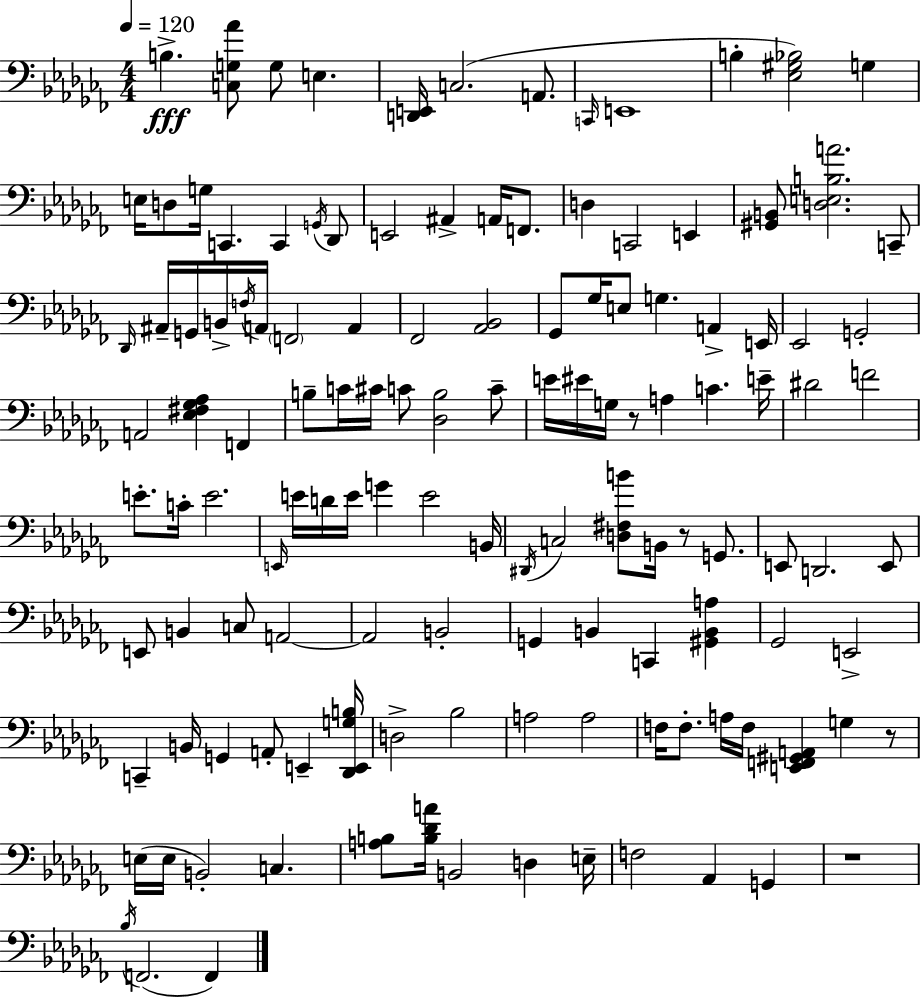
B3/q. [C3,G3,Ab4]/e G3/e E3/q. [D2,E2]/s C3/h. A2/e. {C2/s} E2/w B3/q [Eb3,G#3,Bb3]/h G3/q E3/s D3/e G3/s C2/q. C2/q {G2/s} Db2/e E2/h A#2/q A2/s F2/e. D3/q C2/h E2/q [G#2,B2]/e [D3,E3,B3,A4]/h. C2/e {Db2/s} A#2/s G2/s B2/s {F3/s} A2/s F2/h A2/q Fb2/h [Ab2,Bb2]/h Gb2/e Gb3/s E3/e G3/q. A2/q E2/s Eb2/h G2/h A2/h [Eb3,F#3,Gb3,Ab3]/q F2/q B3/e C4/s C#4/s C4/e [Db3,B3]/h C4/e E4/s E#4/s G3/s R/e A3/q C4/q. E4/s D#4/h F4/h E4/e. C4/s E4/h. {E2/s} E4/s D4/s E4/s G4/q E4/h B2/s {D#2/s} C3/h [D3,F#3,B4]/e B2/s R/e G2/e. E2/e D2/h. E2/e E2/e B2/q C3/e A2/h A2/h B2/h G2/q B2/q C2/q [G#2,B2,A3]/q Gb2/h E2/h C2/q B2/s G2/q A2/e E2/q [Db2,E2,G3,B3]/s D3/h Bb3/h A3/h A3/h F3/s F3/e. A3/s F3/s [E2,F2,G#2,A2]/q G3/q R/e E3/s E3/s B2/h C3/q. [A3,B3]/e [B3,Db4,A4]/s B2/h D3/q E3/s F3/h Ab2/q G2/q R/w {Bb3/s} F2/h. F2/q